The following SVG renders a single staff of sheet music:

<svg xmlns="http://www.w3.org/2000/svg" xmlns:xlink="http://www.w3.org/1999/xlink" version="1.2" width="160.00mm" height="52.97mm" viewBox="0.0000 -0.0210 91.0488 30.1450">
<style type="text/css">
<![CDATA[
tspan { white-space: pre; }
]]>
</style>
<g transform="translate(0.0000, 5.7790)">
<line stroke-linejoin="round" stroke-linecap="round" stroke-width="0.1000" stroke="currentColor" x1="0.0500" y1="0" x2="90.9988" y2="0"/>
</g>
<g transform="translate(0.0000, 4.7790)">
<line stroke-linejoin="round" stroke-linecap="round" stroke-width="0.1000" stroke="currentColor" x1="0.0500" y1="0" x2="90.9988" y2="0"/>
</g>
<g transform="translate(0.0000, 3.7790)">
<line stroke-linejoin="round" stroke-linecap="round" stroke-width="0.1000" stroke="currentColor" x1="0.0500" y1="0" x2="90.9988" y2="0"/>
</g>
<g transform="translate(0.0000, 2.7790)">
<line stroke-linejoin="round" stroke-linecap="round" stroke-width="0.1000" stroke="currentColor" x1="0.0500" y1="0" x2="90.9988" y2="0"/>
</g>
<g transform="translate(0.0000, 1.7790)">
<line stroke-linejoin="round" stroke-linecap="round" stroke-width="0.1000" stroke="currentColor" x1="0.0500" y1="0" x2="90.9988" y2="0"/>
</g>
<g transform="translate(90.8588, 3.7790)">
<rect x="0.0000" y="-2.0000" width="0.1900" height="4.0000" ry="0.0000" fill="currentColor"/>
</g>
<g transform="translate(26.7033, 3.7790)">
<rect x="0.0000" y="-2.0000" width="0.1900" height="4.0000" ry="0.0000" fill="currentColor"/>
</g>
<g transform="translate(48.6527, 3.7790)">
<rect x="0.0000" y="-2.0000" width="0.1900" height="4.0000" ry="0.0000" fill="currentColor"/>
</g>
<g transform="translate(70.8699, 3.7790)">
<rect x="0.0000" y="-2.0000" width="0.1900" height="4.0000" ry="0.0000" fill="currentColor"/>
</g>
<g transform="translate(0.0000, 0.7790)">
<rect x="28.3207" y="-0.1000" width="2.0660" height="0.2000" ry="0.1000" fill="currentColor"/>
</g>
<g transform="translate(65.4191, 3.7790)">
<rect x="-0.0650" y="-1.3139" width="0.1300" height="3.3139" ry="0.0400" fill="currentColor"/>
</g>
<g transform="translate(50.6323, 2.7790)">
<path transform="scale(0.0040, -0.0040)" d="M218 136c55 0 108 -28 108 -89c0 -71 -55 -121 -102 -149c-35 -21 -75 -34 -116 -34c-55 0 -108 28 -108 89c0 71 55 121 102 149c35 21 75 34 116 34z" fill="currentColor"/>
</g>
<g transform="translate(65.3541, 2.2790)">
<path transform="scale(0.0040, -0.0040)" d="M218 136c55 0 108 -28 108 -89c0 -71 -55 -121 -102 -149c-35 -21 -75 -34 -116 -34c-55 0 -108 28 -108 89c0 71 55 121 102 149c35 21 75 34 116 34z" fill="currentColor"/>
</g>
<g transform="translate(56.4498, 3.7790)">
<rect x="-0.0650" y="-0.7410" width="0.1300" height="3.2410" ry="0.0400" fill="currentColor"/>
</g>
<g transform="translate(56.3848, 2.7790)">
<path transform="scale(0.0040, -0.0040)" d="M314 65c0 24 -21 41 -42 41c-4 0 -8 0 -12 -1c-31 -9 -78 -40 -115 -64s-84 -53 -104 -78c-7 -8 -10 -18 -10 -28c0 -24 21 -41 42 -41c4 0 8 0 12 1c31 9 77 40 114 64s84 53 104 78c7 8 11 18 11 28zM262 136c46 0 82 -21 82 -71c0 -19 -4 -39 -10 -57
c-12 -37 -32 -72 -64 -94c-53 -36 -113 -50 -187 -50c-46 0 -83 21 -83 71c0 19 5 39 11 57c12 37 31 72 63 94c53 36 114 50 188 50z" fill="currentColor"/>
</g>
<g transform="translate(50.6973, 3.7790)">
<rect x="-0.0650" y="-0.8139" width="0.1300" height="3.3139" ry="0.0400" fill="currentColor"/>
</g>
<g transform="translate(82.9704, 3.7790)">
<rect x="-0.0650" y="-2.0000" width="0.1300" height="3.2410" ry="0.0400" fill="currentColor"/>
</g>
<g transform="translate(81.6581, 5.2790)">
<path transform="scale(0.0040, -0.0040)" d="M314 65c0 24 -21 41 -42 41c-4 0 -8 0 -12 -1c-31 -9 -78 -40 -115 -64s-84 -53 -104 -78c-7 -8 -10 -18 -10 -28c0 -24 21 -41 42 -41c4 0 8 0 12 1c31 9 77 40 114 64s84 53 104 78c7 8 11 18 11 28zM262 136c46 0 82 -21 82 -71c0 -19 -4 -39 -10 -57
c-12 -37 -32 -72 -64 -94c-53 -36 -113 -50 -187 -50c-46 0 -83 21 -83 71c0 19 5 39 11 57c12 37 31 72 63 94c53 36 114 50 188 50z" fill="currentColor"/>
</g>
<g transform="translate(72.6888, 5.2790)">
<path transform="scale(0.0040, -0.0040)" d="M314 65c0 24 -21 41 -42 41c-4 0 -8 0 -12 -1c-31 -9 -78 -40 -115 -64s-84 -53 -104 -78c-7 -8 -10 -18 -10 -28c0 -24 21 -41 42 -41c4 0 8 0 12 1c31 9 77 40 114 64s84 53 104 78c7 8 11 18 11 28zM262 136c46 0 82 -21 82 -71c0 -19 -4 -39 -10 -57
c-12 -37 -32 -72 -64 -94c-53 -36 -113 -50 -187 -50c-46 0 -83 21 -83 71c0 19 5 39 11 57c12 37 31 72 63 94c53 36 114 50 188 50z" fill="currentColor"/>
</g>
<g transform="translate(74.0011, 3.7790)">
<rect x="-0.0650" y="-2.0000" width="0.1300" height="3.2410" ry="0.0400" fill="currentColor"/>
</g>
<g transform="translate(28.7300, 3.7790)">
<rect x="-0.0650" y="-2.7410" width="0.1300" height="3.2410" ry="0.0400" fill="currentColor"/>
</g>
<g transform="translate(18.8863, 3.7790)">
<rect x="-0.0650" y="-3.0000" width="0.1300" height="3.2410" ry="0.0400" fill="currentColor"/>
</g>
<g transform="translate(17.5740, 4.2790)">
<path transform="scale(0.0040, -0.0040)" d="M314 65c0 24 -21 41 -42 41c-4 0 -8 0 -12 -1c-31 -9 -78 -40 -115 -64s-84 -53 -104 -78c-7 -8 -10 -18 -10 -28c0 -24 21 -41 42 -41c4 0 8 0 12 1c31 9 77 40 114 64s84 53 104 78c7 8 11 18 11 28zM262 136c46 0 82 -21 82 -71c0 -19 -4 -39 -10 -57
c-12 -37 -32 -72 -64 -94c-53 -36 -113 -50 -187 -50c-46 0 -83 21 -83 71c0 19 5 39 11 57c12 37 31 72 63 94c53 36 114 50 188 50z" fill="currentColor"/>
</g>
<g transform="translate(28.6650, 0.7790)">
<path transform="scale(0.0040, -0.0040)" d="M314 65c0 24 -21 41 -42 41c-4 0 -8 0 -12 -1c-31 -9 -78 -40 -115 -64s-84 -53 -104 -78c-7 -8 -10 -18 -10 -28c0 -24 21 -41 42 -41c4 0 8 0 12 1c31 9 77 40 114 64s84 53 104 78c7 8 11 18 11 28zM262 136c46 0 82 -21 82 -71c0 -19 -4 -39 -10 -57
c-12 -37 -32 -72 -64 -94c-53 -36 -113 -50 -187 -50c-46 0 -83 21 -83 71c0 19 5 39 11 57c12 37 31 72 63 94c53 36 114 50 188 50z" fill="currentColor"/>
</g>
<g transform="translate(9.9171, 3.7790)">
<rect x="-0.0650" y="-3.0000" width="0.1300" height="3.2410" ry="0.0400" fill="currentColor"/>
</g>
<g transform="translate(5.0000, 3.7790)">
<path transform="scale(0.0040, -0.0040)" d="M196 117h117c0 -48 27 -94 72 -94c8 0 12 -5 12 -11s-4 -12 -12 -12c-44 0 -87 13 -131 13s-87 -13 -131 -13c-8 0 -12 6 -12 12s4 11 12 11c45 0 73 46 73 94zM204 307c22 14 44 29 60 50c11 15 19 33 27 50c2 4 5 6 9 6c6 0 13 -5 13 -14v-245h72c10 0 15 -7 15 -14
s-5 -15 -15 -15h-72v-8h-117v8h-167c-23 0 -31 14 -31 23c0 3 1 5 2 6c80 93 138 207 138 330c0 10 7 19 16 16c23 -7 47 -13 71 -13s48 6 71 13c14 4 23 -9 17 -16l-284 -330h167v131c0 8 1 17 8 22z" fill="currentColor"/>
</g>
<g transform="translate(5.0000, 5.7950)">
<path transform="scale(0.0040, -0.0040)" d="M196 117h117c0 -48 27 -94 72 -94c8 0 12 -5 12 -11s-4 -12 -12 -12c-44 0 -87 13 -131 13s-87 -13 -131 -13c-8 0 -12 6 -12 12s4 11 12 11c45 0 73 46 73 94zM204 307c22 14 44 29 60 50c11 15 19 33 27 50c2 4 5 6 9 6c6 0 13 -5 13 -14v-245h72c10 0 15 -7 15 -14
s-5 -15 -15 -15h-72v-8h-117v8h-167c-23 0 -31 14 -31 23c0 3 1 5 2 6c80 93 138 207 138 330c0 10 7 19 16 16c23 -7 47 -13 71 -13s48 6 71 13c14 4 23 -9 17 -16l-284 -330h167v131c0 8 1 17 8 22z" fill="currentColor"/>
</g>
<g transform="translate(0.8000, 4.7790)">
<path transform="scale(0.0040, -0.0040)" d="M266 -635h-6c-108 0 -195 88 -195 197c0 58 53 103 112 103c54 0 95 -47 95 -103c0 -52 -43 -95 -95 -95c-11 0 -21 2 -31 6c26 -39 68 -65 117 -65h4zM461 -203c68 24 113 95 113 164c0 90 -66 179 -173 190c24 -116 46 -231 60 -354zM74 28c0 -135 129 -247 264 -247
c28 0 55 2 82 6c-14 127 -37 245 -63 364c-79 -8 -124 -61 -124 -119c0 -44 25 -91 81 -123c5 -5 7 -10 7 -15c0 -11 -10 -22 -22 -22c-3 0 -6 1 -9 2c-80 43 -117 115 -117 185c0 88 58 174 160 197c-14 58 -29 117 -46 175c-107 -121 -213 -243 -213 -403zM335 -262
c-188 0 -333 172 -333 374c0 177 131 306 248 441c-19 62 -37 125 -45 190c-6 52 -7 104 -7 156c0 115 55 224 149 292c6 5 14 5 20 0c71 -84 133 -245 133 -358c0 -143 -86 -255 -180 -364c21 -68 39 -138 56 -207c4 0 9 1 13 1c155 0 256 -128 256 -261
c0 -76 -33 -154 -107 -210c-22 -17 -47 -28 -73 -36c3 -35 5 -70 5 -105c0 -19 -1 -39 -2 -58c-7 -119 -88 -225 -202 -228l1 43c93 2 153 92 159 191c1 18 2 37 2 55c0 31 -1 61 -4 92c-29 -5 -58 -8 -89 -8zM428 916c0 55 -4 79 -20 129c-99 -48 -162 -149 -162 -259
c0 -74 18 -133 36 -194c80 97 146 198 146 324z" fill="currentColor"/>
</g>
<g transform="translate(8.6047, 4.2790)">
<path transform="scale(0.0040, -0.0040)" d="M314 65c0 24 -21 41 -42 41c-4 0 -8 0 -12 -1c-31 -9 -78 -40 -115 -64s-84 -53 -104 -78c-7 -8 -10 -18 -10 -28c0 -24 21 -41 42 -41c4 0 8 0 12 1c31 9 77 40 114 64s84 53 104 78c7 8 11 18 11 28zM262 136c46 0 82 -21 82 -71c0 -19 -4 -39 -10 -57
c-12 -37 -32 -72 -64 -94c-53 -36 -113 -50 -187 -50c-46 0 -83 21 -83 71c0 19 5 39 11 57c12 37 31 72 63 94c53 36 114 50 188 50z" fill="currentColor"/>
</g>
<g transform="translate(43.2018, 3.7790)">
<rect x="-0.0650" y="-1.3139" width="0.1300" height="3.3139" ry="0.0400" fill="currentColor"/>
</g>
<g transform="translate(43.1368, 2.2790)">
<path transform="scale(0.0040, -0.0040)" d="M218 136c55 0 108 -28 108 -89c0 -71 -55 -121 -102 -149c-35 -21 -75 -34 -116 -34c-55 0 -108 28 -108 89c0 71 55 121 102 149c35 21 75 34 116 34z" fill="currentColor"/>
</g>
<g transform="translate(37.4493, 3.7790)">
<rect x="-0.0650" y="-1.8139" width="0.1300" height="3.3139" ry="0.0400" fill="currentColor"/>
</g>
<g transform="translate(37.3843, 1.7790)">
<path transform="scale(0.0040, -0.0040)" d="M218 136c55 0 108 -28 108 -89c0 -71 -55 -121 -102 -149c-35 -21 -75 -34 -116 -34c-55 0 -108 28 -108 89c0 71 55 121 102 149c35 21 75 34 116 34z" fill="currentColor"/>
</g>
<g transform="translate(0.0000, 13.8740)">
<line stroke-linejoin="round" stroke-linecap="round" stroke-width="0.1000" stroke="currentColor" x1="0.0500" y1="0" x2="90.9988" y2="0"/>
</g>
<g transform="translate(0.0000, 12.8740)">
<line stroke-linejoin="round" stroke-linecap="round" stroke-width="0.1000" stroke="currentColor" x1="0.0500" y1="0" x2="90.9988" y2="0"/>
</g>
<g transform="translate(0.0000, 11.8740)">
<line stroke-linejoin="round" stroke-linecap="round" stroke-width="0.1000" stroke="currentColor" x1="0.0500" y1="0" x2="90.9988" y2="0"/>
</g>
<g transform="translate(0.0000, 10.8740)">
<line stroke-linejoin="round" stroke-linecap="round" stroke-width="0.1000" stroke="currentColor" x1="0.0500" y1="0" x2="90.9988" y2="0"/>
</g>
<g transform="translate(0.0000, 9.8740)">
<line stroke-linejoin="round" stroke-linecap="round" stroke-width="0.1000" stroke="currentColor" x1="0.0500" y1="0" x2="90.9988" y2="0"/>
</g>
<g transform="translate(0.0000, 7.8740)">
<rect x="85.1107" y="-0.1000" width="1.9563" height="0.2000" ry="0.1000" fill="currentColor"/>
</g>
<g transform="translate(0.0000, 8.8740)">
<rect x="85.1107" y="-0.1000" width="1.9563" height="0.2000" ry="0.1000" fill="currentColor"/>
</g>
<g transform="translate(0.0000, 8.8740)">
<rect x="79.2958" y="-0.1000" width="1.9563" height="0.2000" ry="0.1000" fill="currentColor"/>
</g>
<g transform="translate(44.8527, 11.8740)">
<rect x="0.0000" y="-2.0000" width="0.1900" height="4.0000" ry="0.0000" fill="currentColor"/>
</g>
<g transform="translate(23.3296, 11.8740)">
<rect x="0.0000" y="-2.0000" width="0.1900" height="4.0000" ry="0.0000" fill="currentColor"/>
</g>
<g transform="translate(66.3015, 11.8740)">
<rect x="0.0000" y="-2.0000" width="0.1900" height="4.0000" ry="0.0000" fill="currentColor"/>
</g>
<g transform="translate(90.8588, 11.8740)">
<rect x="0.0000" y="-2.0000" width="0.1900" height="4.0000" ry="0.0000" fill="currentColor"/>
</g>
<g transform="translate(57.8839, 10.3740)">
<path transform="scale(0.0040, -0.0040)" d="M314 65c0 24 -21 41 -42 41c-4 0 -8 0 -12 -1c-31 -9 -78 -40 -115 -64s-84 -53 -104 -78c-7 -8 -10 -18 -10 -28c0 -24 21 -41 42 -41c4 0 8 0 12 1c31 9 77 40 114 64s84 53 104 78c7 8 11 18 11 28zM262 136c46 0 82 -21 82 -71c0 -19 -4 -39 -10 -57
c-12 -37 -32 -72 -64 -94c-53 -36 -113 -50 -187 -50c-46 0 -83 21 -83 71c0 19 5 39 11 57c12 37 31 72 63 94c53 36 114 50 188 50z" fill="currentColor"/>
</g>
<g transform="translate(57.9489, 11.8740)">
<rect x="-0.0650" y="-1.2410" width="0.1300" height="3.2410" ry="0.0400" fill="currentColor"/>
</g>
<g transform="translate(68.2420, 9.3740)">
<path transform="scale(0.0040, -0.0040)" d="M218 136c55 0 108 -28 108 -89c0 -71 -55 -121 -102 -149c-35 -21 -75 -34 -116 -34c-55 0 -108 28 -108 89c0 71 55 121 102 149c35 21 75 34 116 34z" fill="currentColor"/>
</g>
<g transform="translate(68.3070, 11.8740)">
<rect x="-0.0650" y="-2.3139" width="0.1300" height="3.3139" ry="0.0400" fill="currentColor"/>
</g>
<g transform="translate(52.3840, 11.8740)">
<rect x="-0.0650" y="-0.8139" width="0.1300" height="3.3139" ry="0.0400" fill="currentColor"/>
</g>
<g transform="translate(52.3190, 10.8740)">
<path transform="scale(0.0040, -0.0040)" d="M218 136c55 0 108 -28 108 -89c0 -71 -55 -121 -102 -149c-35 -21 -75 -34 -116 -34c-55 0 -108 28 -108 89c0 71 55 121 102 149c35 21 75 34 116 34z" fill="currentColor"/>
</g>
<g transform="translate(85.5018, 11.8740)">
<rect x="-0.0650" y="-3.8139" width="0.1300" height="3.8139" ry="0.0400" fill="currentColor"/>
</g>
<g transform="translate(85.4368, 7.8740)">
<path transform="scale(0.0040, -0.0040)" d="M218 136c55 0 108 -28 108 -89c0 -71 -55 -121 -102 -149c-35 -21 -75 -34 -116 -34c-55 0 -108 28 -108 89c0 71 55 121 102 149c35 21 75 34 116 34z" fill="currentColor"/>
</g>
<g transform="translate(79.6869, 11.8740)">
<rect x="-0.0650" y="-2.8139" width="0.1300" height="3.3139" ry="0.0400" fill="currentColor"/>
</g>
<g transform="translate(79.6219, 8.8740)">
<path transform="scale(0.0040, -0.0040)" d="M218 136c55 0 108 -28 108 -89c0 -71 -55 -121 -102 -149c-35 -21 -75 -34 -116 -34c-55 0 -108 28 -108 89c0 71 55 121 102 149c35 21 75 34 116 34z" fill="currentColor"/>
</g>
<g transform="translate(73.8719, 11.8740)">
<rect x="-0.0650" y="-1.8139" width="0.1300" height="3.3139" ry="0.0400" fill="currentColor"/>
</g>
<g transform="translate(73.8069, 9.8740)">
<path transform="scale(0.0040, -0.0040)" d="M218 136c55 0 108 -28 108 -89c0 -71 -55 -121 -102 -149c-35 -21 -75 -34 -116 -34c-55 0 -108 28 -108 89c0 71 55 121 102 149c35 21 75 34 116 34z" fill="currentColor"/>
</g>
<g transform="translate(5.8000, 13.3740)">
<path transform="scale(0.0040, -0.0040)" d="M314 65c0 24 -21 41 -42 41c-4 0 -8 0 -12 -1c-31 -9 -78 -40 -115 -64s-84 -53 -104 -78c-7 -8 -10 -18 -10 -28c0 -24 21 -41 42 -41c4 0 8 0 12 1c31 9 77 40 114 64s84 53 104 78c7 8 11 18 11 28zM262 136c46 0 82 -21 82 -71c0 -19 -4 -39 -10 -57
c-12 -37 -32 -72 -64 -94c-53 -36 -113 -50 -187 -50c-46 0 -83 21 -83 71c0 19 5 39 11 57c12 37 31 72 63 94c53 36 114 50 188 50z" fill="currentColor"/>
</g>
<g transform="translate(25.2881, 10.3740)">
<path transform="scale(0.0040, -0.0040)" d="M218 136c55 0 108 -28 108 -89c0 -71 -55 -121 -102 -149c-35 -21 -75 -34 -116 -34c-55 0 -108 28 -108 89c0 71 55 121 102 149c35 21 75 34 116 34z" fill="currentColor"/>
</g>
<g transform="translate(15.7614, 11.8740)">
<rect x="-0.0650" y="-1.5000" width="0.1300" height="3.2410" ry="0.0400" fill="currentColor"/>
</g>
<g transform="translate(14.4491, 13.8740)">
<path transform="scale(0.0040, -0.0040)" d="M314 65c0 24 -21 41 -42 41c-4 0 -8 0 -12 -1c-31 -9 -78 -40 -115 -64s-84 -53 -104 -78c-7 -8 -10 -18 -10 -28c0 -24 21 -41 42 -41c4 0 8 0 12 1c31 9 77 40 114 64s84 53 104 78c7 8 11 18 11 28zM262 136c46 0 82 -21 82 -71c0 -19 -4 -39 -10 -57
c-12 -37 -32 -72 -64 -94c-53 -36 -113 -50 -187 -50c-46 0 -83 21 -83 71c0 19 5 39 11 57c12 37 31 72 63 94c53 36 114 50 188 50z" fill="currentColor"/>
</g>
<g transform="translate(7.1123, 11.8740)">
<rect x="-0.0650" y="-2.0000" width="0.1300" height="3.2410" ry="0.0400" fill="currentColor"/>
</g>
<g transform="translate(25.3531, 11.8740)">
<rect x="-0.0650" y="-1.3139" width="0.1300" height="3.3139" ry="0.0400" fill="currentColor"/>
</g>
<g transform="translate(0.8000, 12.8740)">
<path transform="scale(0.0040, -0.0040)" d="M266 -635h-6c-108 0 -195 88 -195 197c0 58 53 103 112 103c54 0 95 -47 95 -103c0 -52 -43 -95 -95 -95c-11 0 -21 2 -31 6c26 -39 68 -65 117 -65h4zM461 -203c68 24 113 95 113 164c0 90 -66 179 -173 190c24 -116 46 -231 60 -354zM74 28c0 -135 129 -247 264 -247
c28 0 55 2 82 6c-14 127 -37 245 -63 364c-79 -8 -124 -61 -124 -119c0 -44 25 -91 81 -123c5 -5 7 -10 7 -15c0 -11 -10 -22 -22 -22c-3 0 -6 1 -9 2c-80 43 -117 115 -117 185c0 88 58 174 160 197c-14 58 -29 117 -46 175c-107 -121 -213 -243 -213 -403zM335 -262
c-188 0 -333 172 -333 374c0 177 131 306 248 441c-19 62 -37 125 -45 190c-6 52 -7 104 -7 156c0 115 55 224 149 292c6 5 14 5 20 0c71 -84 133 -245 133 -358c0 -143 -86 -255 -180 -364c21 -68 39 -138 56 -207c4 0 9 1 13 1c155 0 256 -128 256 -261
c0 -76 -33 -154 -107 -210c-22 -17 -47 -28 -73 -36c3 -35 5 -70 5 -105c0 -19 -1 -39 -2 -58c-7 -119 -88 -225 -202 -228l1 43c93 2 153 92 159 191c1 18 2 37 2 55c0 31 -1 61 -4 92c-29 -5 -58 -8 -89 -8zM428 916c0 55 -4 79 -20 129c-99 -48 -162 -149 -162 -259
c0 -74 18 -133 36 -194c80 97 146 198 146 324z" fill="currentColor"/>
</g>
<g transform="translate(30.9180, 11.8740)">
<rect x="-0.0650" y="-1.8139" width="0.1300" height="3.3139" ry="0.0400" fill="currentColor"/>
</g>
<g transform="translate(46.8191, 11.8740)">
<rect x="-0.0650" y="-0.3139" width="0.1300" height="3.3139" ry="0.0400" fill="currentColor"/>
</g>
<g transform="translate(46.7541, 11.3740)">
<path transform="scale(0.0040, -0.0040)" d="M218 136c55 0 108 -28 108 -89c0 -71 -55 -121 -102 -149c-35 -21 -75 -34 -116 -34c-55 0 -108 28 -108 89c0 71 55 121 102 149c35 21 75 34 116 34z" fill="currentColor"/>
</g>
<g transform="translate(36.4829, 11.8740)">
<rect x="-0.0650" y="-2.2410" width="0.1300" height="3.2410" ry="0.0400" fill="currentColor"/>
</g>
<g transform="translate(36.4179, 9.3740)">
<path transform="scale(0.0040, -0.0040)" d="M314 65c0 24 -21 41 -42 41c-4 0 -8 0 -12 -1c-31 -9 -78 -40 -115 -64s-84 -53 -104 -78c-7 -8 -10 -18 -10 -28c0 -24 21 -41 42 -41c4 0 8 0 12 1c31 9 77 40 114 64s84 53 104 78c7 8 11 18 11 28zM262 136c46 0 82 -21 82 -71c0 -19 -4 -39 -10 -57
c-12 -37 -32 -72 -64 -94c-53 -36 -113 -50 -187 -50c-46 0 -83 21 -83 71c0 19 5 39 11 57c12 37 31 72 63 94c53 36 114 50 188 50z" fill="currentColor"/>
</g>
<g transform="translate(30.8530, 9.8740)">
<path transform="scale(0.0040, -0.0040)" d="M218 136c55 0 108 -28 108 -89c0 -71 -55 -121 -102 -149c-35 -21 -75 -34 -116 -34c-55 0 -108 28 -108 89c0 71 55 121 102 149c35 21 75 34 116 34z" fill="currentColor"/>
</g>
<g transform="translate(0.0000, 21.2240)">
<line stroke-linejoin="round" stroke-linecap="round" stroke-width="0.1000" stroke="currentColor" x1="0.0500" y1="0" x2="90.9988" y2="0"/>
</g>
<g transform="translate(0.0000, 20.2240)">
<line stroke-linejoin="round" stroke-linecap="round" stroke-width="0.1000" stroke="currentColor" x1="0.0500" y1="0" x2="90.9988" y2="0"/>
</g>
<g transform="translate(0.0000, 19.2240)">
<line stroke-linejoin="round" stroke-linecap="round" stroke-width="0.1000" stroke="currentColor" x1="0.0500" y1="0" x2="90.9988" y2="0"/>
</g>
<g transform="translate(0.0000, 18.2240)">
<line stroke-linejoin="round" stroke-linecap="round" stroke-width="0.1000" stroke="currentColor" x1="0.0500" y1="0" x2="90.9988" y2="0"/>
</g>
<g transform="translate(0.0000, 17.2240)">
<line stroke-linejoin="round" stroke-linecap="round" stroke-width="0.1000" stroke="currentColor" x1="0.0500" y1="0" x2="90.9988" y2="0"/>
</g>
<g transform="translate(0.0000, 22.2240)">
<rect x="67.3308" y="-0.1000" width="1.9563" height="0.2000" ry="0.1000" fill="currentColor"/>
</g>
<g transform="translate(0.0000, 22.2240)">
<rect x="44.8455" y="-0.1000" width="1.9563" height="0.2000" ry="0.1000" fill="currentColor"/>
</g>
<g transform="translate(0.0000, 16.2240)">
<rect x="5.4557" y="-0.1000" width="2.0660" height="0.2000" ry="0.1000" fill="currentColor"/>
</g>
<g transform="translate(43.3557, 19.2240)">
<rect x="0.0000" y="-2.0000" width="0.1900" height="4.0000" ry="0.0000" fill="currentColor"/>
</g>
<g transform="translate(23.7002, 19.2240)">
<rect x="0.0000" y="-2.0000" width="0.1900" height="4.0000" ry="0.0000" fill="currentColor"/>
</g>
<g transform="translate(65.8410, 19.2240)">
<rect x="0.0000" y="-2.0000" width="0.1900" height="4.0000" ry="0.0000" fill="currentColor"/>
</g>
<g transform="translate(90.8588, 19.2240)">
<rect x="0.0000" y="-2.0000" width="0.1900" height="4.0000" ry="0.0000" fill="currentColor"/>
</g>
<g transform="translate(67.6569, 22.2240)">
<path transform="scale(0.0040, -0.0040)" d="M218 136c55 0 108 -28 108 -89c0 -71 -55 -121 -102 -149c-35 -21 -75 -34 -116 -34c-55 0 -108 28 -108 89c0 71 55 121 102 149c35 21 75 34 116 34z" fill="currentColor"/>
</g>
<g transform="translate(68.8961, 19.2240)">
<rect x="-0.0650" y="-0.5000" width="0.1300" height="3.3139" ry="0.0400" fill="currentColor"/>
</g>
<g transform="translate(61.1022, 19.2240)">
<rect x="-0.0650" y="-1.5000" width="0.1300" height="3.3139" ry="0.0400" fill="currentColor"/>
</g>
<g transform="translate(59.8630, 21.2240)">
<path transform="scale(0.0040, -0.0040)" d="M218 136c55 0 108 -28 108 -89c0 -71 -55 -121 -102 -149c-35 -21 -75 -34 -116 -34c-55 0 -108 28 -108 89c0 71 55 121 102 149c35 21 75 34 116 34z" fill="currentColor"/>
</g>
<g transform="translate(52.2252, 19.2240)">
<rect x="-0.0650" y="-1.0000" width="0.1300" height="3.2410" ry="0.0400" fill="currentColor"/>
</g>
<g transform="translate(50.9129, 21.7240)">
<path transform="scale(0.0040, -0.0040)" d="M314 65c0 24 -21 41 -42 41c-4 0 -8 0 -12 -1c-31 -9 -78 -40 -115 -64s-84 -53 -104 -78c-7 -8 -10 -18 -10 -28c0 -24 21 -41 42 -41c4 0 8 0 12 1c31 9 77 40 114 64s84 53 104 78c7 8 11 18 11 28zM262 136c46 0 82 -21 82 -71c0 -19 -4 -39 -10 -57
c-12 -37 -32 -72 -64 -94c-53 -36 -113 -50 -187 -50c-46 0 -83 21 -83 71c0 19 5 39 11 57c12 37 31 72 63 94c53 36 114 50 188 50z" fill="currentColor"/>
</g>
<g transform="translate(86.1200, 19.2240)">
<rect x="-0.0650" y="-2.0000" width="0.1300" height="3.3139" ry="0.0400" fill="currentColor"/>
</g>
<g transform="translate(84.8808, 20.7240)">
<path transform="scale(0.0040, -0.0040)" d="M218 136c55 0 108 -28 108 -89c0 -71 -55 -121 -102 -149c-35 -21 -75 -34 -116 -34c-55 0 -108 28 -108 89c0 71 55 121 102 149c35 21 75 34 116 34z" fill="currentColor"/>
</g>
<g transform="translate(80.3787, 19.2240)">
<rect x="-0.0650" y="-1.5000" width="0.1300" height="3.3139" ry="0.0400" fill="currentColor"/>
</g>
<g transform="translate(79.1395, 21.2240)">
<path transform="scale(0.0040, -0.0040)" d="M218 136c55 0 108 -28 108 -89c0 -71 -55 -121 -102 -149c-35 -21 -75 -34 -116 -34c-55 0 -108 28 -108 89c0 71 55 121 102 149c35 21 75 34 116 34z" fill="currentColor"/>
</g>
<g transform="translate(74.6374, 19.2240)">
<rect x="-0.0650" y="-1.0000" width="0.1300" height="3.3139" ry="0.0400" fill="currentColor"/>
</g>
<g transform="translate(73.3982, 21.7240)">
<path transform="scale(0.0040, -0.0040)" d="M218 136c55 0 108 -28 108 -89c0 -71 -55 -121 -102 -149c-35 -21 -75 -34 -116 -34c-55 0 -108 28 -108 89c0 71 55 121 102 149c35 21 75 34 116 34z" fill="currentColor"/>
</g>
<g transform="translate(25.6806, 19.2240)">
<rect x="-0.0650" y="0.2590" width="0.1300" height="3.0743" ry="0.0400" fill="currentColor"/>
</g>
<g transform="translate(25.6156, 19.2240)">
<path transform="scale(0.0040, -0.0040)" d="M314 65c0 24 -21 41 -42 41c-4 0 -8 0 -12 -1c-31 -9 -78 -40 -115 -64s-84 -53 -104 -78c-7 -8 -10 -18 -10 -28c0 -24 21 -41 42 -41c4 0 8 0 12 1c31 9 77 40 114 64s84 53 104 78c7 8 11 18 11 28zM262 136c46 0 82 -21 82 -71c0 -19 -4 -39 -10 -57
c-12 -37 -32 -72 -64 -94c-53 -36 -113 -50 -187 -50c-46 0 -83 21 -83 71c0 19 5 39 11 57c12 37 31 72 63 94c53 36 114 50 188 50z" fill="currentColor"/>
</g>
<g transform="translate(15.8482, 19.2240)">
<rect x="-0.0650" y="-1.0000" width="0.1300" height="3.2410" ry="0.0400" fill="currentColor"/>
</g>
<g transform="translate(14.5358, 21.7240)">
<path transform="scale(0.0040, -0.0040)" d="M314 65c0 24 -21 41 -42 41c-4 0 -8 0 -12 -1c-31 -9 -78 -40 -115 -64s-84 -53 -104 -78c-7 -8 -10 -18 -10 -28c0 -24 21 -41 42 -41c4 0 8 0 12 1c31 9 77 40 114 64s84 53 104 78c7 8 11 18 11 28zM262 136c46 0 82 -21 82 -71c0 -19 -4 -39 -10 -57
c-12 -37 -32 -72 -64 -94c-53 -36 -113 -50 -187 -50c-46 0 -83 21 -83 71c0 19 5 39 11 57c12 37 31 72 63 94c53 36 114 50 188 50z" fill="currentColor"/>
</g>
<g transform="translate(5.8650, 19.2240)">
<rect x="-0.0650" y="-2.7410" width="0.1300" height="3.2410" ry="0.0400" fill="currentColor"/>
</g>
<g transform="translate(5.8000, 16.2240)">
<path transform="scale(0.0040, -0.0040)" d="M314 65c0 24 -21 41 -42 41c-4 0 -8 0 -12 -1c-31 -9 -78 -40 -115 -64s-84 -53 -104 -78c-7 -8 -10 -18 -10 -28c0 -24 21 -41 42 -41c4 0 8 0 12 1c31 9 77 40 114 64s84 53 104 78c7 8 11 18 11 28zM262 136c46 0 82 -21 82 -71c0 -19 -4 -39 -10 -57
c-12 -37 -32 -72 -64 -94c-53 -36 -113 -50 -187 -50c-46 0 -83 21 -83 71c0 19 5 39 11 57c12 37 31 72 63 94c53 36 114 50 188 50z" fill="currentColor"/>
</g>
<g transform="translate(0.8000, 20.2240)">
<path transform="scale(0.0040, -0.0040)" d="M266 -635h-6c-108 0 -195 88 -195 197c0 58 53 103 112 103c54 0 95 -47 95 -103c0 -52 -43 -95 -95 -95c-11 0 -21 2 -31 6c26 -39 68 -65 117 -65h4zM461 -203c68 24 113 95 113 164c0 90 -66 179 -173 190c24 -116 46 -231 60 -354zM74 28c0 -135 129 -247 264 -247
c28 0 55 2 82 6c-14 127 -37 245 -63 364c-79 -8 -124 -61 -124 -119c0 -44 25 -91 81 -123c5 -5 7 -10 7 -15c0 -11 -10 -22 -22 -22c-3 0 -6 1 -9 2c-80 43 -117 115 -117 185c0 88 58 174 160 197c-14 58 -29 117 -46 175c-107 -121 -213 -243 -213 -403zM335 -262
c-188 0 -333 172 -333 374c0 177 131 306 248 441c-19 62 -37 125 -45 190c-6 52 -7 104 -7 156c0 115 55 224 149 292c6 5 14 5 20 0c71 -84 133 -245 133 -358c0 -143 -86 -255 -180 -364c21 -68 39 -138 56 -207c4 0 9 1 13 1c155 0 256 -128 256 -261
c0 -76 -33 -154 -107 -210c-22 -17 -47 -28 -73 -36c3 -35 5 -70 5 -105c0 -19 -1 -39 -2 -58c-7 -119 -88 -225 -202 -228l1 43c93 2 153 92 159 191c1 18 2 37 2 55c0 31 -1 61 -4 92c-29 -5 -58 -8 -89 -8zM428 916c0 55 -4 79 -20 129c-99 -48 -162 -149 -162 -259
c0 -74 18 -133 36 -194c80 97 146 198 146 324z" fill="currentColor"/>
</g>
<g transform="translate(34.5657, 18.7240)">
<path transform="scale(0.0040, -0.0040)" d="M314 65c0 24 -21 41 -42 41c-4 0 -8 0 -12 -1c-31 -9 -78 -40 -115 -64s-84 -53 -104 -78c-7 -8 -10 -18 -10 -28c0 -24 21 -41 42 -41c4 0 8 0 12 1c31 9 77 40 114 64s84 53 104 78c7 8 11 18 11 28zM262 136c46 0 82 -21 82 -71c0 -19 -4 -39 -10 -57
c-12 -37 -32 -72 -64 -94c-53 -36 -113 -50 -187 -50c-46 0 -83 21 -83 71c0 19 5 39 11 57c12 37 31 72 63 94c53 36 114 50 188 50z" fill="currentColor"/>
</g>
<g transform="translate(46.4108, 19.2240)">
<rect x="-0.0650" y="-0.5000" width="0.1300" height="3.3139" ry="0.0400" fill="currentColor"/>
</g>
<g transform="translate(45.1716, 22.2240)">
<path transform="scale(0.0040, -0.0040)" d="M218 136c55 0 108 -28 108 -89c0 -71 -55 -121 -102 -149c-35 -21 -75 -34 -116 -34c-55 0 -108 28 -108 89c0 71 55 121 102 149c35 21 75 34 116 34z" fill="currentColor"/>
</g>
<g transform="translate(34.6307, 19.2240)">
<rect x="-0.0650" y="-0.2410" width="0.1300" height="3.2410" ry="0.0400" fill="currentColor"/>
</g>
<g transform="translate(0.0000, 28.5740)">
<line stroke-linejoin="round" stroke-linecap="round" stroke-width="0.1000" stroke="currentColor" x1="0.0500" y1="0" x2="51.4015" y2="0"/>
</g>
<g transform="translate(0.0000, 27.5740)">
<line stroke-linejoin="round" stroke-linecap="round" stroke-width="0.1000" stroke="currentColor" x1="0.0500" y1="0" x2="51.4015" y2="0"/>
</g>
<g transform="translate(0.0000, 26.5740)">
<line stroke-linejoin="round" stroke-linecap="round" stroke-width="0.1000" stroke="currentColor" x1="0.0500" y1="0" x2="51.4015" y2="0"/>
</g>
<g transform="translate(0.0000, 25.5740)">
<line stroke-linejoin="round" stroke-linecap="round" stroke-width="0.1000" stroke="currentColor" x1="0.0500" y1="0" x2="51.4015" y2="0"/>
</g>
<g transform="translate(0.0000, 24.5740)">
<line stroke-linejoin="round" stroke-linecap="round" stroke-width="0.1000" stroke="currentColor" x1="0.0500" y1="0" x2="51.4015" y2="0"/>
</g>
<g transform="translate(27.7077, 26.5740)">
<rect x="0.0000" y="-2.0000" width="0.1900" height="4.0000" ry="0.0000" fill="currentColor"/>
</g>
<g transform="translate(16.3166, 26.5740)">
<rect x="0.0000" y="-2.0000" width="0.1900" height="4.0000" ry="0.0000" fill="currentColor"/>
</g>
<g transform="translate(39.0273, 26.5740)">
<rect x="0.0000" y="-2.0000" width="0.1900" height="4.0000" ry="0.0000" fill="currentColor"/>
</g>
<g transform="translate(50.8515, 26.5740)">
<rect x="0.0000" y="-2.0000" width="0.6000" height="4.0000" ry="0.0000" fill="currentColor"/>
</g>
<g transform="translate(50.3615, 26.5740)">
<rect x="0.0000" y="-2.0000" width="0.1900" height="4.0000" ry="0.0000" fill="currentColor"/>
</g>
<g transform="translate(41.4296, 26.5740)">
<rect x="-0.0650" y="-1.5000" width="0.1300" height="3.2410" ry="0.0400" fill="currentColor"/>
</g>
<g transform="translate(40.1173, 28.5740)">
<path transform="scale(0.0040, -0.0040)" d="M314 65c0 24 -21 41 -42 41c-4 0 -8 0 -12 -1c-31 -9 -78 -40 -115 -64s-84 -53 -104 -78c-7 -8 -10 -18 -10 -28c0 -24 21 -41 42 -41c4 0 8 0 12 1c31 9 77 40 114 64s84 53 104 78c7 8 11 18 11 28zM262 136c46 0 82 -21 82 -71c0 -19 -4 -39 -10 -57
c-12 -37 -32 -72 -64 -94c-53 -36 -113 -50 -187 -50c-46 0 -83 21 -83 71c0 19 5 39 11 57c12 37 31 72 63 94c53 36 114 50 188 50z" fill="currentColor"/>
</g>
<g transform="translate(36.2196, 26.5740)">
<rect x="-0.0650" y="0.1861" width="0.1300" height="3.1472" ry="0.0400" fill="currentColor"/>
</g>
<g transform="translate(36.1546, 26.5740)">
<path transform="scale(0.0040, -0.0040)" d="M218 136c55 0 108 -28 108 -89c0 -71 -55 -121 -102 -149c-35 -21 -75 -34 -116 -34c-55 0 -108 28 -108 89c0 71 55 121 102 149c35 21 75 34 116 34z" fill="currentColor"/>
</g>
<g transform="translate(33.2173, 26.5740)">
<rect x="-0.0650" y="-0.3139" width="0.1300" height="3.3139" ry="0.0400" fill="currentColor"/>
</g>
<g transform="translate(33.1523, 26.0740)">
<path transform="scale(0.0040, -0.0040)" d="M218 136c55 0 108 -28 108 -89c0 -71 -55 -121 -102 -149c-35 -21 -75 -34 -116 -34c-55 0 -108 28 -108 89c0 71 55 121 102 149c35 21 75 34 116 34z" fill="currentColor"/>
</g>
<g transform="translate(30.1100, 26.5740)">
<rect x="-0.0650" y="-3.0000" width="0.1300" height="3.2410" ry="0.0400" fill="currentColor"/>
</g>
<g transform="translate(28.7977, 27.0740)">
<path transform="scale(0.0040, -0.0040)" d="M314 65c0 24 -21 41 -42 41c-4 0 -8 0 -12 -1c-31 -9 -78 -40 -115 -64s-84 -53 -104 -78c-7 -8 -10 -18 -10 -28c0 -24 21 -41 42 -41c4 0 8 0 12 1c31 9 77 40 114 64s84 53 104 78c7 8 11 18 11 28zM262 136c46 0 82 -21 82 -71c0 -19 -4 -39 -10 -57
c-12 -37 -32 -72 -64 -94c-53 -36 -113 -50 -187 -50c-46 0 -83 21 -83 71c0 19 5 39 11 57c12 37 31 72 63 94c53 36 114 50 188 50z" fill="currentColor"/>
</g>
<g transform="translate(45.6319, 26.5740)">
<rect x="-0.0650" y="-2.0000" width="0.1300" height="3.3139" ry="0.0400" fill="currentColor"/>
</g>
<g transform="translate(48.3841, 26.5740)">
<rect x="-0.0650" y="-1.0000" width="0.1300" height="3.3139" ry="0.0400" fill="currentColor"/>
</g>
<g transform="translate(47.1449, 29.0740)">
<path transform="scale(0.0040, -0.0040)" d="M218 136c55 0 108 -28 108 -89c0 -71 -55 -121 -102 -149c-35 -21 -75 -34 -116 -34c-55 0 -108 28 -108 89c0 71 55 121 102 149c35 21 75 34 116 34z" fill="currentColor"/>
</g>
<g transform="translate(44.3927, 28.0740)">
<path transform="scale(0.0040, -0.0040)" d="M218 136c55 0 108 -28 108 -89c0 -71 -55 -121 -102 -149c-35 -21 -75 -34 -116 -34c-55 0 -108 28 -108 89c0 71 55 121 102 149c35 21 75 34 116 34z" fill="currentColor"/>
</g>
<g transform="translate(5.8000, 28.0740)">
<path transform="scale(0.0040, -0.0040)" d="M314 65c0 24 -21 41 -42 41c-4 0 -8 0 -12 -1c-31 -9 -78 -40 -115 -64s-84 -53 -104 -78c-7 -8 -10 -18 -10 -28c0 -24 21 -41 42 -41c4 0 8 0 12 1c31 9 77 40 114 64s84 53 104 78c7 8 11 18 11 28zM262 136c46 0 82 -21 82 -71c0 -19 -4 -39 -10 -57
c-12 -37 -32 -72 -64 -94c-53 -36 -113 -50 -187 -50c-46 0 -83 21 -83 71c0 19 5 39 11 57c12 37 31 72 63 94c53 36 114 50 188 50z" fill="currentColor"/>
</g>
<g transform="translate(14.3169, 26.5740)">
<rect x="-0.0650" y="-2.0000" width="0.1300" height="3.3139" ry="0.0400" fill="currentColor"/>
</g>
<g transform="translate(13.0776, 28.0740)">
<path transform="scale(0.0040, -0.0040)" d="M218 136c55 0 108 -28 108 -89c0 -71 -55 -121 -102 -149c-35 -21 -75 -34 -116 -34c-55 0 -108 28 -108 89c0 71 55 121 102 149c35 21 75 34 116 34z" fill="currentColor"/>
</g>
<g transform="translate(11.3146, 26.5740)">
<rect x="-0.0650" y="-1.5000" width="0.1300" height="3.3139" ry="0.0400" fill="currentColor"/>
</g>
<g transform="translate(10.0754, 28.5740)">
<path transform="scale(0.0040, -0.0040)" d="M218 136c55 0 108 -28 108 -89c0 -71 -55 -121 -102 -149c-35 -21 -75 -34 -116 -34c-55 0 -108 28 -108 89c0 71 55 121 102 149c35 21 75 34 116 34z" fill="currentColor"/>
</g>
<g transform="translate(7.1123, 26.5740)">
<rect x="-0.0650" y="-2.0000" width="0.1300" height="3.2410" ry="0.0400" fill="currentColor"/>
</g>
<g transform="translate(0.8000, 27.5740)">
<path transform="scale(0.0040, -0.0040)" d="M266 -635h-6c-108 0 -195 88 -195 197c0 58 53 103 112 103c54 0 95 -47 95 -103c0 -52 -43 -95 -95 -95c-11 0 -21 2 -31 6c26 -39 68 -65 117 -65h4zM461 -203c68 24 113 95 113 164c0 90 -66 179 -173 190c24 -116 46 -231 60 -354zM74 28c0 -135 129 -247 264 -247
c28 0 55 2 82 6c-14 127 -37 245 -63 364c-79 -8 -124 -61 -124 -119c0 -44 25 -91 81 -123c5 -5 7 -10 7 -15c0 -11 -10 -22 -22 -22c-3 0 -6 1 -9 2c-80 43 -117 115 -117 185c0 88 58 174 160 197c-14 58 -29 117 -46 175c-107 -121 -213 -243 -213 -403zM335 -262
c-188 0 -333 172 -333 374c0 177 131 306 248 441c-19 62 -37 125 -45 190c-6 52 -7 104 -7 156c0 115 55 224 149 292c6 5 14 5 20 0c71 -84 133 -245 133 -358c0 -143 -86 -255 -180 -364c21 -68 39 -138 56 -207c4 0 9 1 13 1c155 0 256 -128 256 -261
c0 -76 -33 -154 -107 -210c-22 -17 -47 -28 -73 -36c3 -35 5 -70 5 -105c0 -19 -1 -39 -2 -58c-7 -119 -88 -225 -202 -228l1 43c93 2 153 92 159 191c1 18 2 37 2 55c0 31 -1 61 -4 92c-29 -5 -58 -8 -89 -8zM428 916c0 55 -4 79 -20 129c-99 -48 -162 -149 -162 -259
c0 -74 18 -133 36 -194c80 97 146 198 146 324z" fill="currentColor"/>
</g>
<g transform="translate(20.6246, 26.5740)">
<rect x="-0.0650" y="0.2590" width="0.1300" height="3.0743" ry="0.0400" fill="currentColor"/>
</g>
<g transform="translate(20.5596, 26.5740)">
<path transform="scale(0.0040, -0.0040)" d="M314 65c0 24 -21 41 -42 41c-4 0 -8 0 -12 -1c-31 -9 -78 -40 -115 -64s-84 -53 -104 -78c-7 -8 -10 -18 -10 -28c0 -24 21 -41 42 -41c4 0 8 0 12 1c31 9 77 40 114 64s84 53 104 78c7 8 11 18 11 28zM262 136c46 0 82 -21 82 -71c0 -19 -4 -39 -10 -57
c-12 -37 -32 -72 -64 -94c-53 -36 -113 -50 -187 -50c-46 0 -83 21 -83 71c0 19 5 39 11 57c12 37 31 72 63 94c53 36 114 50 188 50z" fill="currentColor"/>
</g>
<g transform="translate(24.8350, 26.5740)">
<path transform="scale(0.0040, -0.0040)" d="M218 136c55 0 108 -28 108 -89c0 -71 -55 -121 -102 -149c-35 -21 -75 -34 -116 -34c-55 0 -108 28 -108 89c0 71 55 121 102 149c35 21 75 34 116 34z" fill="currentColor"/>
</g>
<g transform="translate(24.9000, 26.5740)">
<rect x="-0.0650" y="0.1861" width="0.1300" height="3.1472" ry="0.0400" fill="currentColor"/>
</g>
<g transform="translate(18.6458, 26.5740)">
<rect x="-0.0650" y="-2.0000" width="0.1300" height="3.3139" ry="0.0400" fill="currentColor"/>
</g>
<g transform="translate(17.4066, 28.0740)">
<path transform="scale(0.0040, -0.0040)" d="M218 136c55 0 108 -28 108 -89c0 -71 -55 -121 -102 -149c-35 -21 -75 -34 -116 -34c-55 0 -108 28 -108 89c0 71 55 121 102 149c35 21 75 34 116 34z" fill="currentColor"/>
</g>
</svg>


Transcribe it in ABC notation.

X:1
T:
M:4/4
L:1/8
K:C
A4 A4 | a4 f2 e2 | d2 d4 e2 | F4 F4 |
F4 E4 | e2 f2 g4 | c2 d2 e4 | g2 f2 a2 c'2 |
a4 D4 | B4 c4 | C2 D4 E2 | C2 D2 E2 F2 |
F4 E2 F2 | F2 B4 B2 | A4 c2 B2 | E4 F2 D2 |]